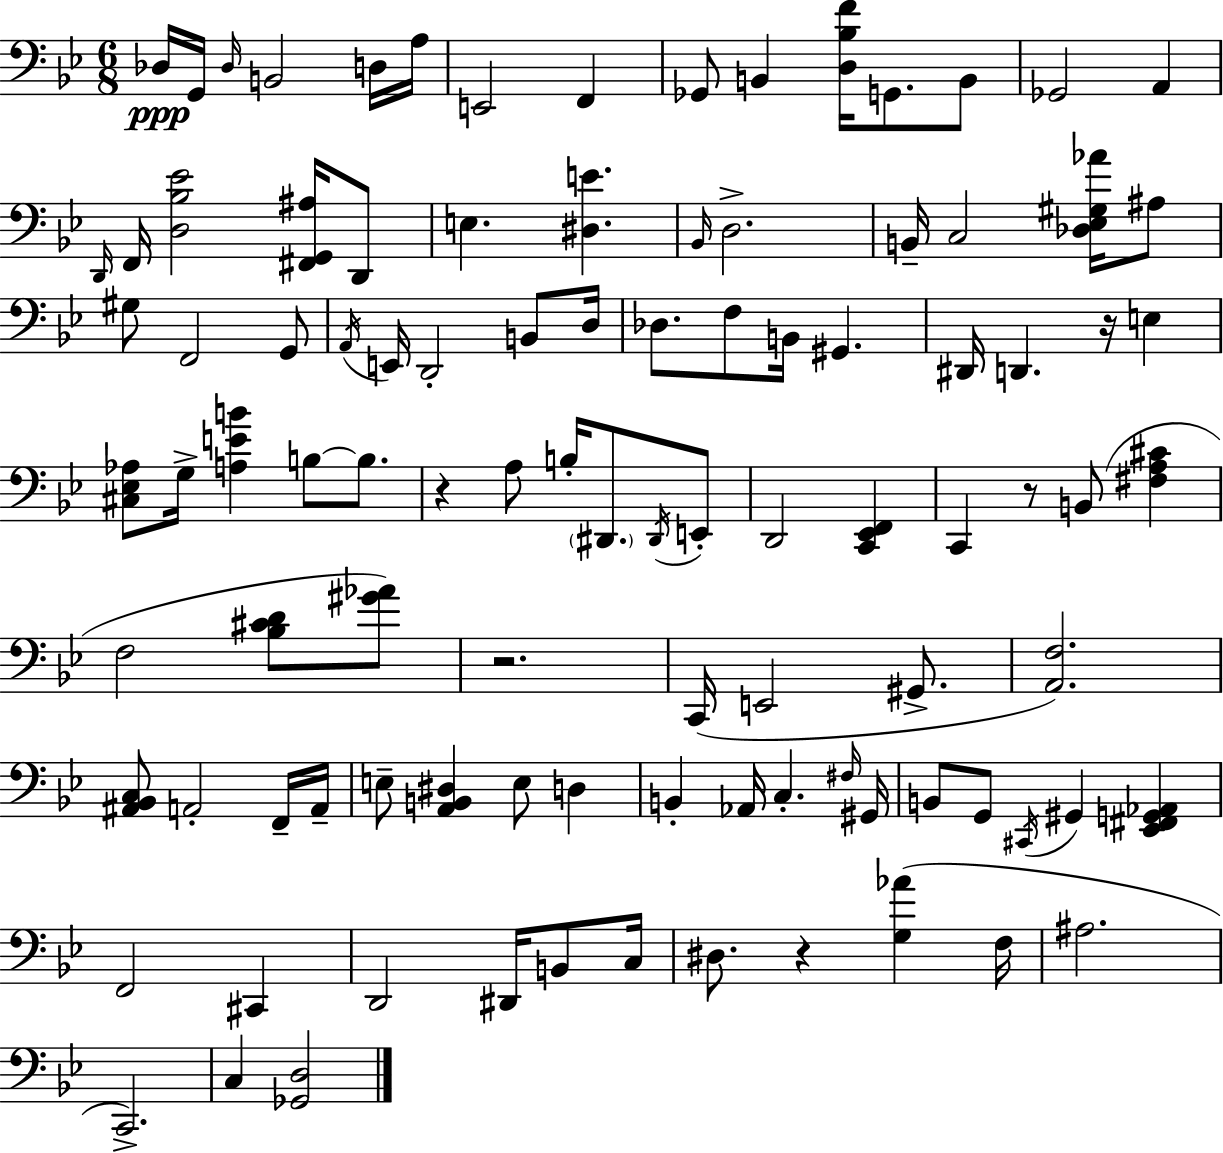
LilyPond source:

{
  \clef bass
  \numericTimeSignature
  \time 6/8
  \key g \minor
  des16\ppp g,16 \grace { des16 } b,2 d16 a16 | e,2 f,4 | ges,8 b,4 <d bes f'>16 g,8. b,8 | ges,2 a,4 | \break \grace { d,16 } f,16 <d bes ees'>2 <fis, g, ais>16 d,8 | e4. <dis e'>4. | \grace { bes,16 } d2.-> | b,16-- c2 <des ees gis aes'>16 ais8 | \break gis8 f,2 g,8 | \acciaccatura { a,16 } e,16 d,2-. b,8 d16 | des8. f8 b,16 gis,4. | dis,16 d,4. r16 e4 | \break <cis ees aes>8 g16-> <a e' b'>4 b8~ b8. | r4 a8 b16-. \parenthesize dis,8. \acciaccatura { dis,16 } e,8-. | d,2 <c, ees, f,>4 | c,4 r8 b,8( <fis a cis'>4 | \break f2 <bes cis' d'>8 <gis' aes'>8) | r2. | c,16( e,2 gis,8.-> | <a, f>2.) | \break <ais, bes, c>8 a,2-. f,16-- a,16-- | e8-- <a, b, dis>4 e8 d4 | b,4-. aes,16 c4.-. \grace { fis16 } gis,16 | b,8 g,8 \acciaccatura { cis,16 } gis,4 <ees, fis, g, aes,>4 | \break f,2 cis,4 | d,2 dis,16 b,8 c16 | dis8. r4 <g aes'>4( f16 | ais2. | \break c,2.->) | c4 <ges, d>2 | \bar "|."
}